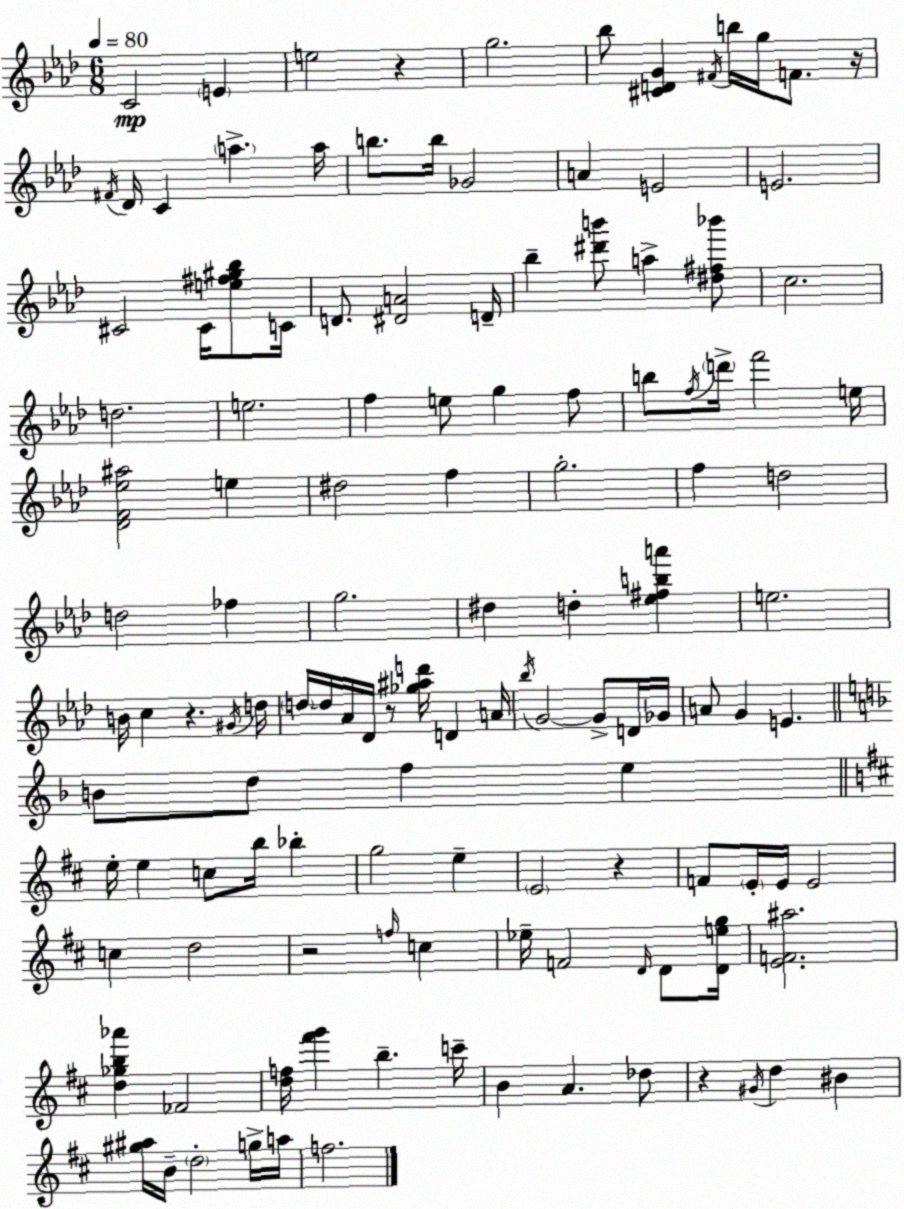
X:1
T:
M:6/8
L:1/8
Q:1/4=80
K:Ab
!mp!C4 =E2 | =e4 z2 | g6 | b [^C=DG]2 {/^F/2} =b/2 g/2 =F3/2 z/2 |
{/^F/2} D/2 C2 !accent!=a3 =a/2 | =b3/2 =b/2 _G4 | =A2 =E4 | =E6 |
^C4 ^C/2 [=e^f^gb] =C/2 | =D3/2 [^D=A]4 !tenuto!=D/2 | !tenuto!b2 [^d'=b'] !accent!=a2 [^d^f_b'] | c6 |
=d6 | =e6 | f2 =e g2 f | =b {/f/2} !accent!=d'/2 f'4 =e/2 |
[DFe^a]4 =e2 | ^d4 f2 | .g6 | f2 =d4 |
=d4 _f2 | g6 | ^d2 .=d2 [e^f=b=a']2 | =e6 |
=B/2 c2 z3 {/^G/2} =d/2 | =d/2- =d/2 A/2 _D/2 z [_g^a=d']/2 =D2 =A/2 | {/b/2} G4- !accent!G =D/2 _G/2 | =A G2 =E3 ||
K:Dm
=B d f2 e2 ||
K:D
.e/2 e2 =c b/2 ._b2 | g4 !tenuto!e2 | E4 z2 | =F .E/2 E/2 E4 |
=c2 d4 | z4 {=f/2} =c2 | !tenuto!_e/2 =F4 {D/2} D [D=eg]/2 | [E=F^a]6 |
[d_gb_a']2 _F4 | [d=f]/2 [^f'g']2 !tenuto!b3 !tenuto!=c'/2 | B2 A3 _d | z2 {/^G/2} d2 ^B2 |
[^g^a]/2 !tenuto!B/2 .d4 !accent!=g/2 =a/2 | =f6 |]